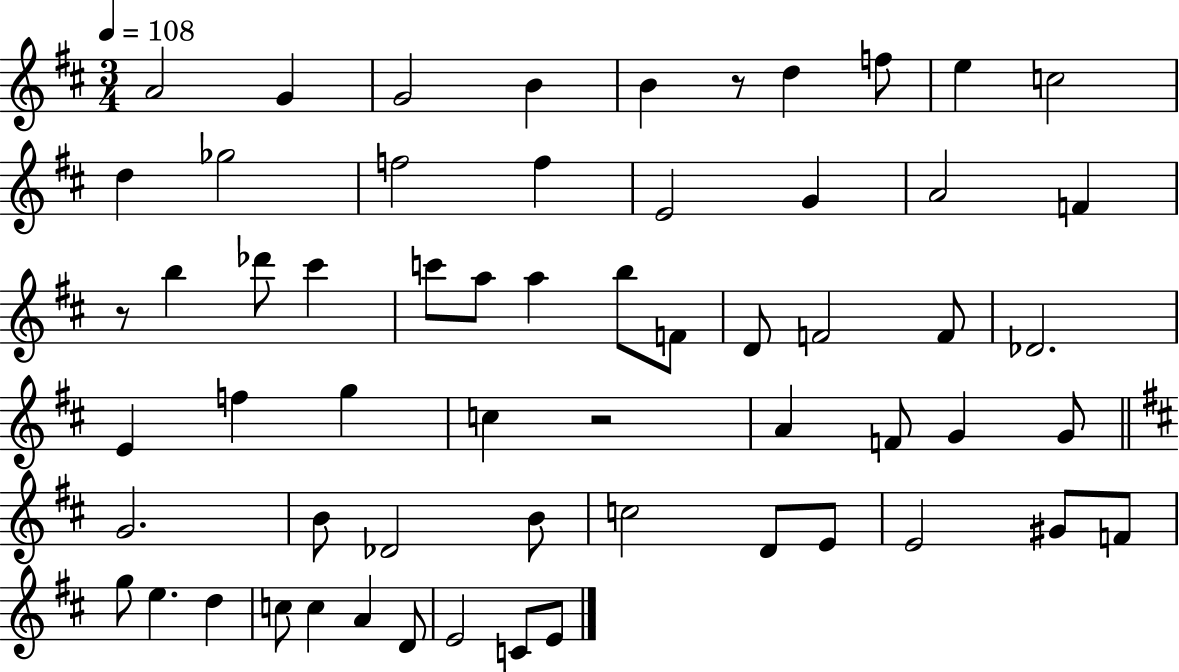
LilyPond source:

{
  \clef treble
  \numericTimeSignature
  \time 3/4
  \key d \major
  \tempo 4 = 108
  a'2 g'4 | g'2 b'4 | b'4 r8 d''4 f''8 | e''4 c''2 | \break d''4 ges''2 | f''2 f''4 | e'2 g'4 | a'2 f'4 | \break r8 b''4 des'''8 cis'''4 | c'''8 a''8 a''4 b''8 f'8 | d'8 f'2 f'8 | des'2. | \break e'4 f''4 g''4 | c''4 r2 | a'4 f'8 g'4 g'8 | \bar "||" \break \key d \major g'2. | b'8 des'2 b'8 | c''2 d'8 e'8 | e'2 gis'8 f'8 | \break g''8 e''4. d''4 | c''8 c''4 a'4 d'8 | e'2 c'8 e'8 | \bar "|."
}